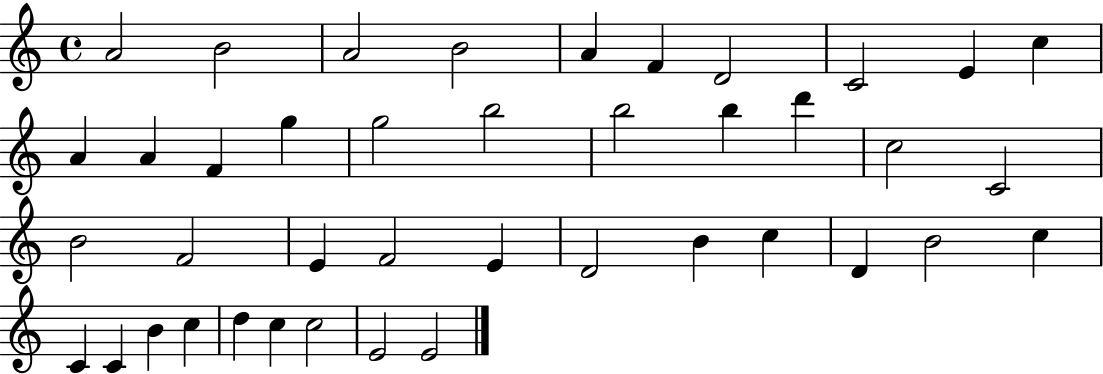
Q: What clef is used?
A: treble